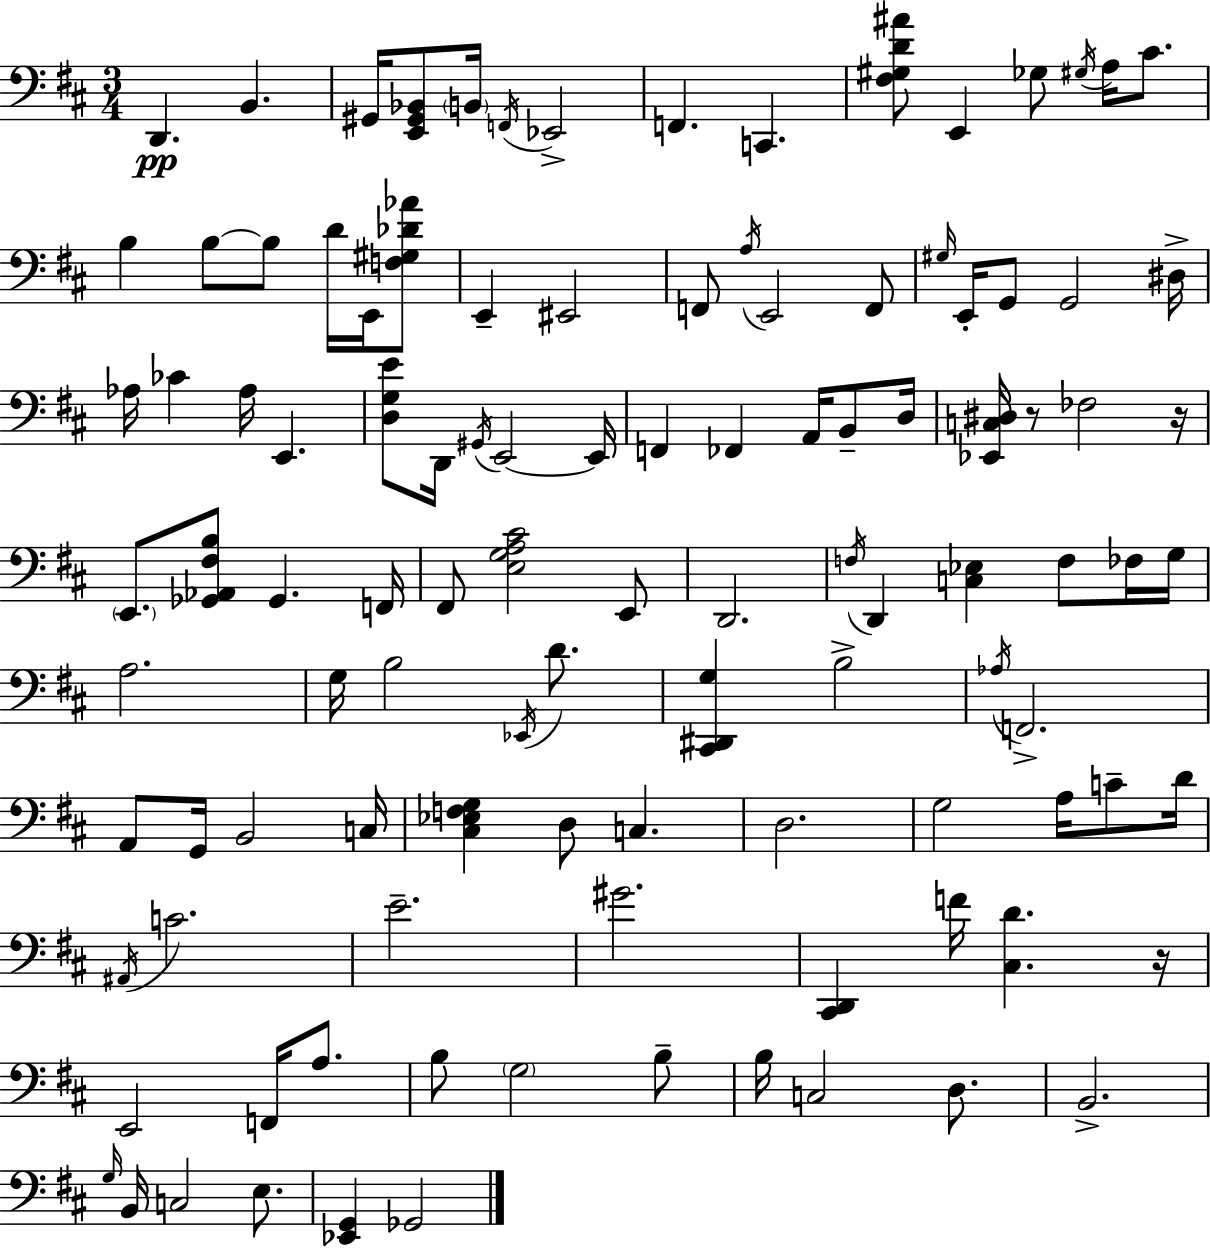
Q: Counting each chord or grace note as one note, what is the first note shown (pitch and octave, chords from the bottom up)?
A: D2